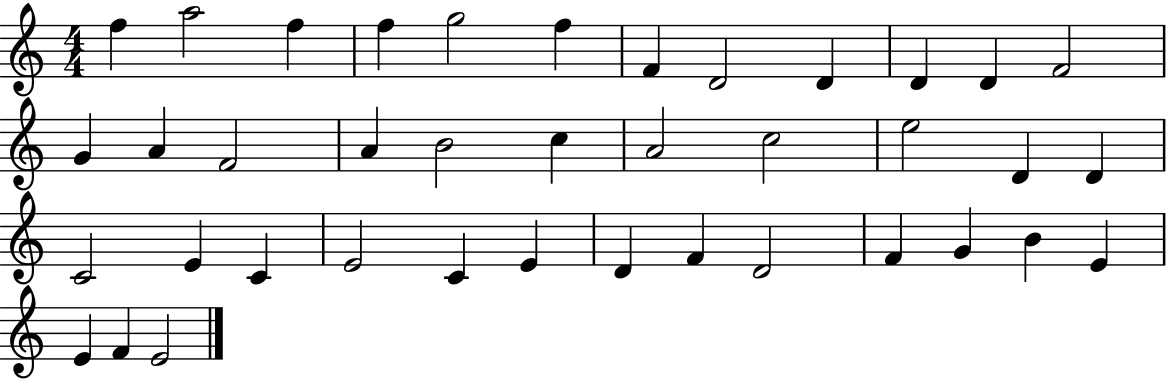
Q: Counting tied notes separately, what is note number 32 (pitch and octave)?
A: D4